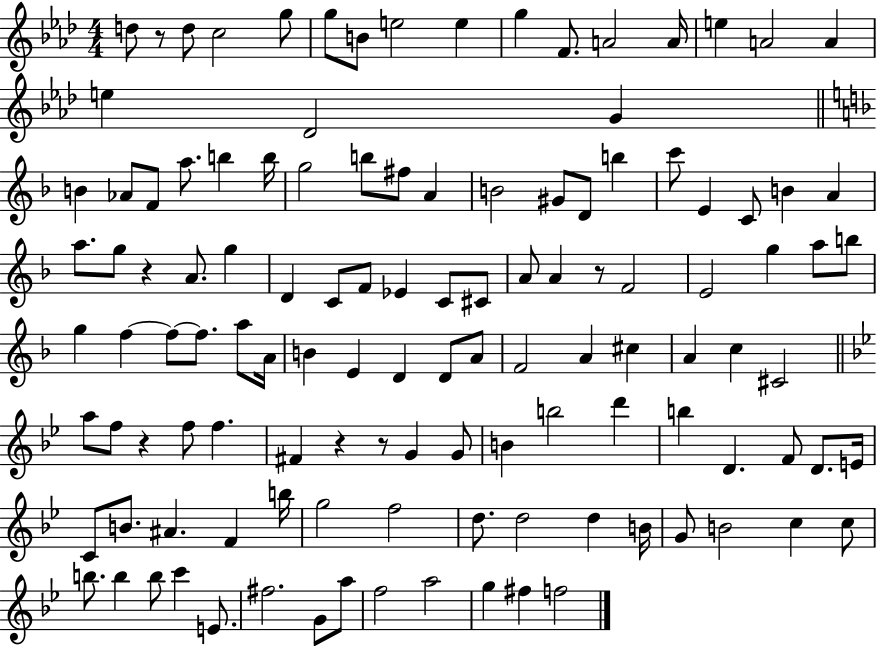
X:1
T:
M:4/4
L:1/8
K:Ab
=d z =d c4 g | g =B =e4 =e2 | g2 F3/2 =A4 =A/2 | =e2 =A4 =A2 |
=e2 D4 G2 ||
K:Dm
=B2 _A F =a3/2 =b2 =b/2 | g4 =b ^f A2 | =B4 ^G D =b2 | c' E2 C =B2 A2 |
a3/2 g z2 A3/2 g2 | D2 C F _E2 C ^C | A A2 z F4 | E4 g2 a =b |
g2 f2- f- f3/2 a A/2 | =B2 E2 D2 D A | F4 A2 ^c2 | A2 c2 ^C4 ||
K:Gm
a f z2 f f3 | ^F2 z2 z G2 G | =B2 =b4 d'2 | =b2 D3 F D3/2 =E/2 |
C =B3/2 ^A3 F2 =b/2 | g4 f4 | d3/2 d4 d2 =B/2 | G =B4 c2 c |
=b3/2 =b2 =b c'2 =E3/2 | ^f6 G a | f4 a4 | g2 ^f2 =f4 |]